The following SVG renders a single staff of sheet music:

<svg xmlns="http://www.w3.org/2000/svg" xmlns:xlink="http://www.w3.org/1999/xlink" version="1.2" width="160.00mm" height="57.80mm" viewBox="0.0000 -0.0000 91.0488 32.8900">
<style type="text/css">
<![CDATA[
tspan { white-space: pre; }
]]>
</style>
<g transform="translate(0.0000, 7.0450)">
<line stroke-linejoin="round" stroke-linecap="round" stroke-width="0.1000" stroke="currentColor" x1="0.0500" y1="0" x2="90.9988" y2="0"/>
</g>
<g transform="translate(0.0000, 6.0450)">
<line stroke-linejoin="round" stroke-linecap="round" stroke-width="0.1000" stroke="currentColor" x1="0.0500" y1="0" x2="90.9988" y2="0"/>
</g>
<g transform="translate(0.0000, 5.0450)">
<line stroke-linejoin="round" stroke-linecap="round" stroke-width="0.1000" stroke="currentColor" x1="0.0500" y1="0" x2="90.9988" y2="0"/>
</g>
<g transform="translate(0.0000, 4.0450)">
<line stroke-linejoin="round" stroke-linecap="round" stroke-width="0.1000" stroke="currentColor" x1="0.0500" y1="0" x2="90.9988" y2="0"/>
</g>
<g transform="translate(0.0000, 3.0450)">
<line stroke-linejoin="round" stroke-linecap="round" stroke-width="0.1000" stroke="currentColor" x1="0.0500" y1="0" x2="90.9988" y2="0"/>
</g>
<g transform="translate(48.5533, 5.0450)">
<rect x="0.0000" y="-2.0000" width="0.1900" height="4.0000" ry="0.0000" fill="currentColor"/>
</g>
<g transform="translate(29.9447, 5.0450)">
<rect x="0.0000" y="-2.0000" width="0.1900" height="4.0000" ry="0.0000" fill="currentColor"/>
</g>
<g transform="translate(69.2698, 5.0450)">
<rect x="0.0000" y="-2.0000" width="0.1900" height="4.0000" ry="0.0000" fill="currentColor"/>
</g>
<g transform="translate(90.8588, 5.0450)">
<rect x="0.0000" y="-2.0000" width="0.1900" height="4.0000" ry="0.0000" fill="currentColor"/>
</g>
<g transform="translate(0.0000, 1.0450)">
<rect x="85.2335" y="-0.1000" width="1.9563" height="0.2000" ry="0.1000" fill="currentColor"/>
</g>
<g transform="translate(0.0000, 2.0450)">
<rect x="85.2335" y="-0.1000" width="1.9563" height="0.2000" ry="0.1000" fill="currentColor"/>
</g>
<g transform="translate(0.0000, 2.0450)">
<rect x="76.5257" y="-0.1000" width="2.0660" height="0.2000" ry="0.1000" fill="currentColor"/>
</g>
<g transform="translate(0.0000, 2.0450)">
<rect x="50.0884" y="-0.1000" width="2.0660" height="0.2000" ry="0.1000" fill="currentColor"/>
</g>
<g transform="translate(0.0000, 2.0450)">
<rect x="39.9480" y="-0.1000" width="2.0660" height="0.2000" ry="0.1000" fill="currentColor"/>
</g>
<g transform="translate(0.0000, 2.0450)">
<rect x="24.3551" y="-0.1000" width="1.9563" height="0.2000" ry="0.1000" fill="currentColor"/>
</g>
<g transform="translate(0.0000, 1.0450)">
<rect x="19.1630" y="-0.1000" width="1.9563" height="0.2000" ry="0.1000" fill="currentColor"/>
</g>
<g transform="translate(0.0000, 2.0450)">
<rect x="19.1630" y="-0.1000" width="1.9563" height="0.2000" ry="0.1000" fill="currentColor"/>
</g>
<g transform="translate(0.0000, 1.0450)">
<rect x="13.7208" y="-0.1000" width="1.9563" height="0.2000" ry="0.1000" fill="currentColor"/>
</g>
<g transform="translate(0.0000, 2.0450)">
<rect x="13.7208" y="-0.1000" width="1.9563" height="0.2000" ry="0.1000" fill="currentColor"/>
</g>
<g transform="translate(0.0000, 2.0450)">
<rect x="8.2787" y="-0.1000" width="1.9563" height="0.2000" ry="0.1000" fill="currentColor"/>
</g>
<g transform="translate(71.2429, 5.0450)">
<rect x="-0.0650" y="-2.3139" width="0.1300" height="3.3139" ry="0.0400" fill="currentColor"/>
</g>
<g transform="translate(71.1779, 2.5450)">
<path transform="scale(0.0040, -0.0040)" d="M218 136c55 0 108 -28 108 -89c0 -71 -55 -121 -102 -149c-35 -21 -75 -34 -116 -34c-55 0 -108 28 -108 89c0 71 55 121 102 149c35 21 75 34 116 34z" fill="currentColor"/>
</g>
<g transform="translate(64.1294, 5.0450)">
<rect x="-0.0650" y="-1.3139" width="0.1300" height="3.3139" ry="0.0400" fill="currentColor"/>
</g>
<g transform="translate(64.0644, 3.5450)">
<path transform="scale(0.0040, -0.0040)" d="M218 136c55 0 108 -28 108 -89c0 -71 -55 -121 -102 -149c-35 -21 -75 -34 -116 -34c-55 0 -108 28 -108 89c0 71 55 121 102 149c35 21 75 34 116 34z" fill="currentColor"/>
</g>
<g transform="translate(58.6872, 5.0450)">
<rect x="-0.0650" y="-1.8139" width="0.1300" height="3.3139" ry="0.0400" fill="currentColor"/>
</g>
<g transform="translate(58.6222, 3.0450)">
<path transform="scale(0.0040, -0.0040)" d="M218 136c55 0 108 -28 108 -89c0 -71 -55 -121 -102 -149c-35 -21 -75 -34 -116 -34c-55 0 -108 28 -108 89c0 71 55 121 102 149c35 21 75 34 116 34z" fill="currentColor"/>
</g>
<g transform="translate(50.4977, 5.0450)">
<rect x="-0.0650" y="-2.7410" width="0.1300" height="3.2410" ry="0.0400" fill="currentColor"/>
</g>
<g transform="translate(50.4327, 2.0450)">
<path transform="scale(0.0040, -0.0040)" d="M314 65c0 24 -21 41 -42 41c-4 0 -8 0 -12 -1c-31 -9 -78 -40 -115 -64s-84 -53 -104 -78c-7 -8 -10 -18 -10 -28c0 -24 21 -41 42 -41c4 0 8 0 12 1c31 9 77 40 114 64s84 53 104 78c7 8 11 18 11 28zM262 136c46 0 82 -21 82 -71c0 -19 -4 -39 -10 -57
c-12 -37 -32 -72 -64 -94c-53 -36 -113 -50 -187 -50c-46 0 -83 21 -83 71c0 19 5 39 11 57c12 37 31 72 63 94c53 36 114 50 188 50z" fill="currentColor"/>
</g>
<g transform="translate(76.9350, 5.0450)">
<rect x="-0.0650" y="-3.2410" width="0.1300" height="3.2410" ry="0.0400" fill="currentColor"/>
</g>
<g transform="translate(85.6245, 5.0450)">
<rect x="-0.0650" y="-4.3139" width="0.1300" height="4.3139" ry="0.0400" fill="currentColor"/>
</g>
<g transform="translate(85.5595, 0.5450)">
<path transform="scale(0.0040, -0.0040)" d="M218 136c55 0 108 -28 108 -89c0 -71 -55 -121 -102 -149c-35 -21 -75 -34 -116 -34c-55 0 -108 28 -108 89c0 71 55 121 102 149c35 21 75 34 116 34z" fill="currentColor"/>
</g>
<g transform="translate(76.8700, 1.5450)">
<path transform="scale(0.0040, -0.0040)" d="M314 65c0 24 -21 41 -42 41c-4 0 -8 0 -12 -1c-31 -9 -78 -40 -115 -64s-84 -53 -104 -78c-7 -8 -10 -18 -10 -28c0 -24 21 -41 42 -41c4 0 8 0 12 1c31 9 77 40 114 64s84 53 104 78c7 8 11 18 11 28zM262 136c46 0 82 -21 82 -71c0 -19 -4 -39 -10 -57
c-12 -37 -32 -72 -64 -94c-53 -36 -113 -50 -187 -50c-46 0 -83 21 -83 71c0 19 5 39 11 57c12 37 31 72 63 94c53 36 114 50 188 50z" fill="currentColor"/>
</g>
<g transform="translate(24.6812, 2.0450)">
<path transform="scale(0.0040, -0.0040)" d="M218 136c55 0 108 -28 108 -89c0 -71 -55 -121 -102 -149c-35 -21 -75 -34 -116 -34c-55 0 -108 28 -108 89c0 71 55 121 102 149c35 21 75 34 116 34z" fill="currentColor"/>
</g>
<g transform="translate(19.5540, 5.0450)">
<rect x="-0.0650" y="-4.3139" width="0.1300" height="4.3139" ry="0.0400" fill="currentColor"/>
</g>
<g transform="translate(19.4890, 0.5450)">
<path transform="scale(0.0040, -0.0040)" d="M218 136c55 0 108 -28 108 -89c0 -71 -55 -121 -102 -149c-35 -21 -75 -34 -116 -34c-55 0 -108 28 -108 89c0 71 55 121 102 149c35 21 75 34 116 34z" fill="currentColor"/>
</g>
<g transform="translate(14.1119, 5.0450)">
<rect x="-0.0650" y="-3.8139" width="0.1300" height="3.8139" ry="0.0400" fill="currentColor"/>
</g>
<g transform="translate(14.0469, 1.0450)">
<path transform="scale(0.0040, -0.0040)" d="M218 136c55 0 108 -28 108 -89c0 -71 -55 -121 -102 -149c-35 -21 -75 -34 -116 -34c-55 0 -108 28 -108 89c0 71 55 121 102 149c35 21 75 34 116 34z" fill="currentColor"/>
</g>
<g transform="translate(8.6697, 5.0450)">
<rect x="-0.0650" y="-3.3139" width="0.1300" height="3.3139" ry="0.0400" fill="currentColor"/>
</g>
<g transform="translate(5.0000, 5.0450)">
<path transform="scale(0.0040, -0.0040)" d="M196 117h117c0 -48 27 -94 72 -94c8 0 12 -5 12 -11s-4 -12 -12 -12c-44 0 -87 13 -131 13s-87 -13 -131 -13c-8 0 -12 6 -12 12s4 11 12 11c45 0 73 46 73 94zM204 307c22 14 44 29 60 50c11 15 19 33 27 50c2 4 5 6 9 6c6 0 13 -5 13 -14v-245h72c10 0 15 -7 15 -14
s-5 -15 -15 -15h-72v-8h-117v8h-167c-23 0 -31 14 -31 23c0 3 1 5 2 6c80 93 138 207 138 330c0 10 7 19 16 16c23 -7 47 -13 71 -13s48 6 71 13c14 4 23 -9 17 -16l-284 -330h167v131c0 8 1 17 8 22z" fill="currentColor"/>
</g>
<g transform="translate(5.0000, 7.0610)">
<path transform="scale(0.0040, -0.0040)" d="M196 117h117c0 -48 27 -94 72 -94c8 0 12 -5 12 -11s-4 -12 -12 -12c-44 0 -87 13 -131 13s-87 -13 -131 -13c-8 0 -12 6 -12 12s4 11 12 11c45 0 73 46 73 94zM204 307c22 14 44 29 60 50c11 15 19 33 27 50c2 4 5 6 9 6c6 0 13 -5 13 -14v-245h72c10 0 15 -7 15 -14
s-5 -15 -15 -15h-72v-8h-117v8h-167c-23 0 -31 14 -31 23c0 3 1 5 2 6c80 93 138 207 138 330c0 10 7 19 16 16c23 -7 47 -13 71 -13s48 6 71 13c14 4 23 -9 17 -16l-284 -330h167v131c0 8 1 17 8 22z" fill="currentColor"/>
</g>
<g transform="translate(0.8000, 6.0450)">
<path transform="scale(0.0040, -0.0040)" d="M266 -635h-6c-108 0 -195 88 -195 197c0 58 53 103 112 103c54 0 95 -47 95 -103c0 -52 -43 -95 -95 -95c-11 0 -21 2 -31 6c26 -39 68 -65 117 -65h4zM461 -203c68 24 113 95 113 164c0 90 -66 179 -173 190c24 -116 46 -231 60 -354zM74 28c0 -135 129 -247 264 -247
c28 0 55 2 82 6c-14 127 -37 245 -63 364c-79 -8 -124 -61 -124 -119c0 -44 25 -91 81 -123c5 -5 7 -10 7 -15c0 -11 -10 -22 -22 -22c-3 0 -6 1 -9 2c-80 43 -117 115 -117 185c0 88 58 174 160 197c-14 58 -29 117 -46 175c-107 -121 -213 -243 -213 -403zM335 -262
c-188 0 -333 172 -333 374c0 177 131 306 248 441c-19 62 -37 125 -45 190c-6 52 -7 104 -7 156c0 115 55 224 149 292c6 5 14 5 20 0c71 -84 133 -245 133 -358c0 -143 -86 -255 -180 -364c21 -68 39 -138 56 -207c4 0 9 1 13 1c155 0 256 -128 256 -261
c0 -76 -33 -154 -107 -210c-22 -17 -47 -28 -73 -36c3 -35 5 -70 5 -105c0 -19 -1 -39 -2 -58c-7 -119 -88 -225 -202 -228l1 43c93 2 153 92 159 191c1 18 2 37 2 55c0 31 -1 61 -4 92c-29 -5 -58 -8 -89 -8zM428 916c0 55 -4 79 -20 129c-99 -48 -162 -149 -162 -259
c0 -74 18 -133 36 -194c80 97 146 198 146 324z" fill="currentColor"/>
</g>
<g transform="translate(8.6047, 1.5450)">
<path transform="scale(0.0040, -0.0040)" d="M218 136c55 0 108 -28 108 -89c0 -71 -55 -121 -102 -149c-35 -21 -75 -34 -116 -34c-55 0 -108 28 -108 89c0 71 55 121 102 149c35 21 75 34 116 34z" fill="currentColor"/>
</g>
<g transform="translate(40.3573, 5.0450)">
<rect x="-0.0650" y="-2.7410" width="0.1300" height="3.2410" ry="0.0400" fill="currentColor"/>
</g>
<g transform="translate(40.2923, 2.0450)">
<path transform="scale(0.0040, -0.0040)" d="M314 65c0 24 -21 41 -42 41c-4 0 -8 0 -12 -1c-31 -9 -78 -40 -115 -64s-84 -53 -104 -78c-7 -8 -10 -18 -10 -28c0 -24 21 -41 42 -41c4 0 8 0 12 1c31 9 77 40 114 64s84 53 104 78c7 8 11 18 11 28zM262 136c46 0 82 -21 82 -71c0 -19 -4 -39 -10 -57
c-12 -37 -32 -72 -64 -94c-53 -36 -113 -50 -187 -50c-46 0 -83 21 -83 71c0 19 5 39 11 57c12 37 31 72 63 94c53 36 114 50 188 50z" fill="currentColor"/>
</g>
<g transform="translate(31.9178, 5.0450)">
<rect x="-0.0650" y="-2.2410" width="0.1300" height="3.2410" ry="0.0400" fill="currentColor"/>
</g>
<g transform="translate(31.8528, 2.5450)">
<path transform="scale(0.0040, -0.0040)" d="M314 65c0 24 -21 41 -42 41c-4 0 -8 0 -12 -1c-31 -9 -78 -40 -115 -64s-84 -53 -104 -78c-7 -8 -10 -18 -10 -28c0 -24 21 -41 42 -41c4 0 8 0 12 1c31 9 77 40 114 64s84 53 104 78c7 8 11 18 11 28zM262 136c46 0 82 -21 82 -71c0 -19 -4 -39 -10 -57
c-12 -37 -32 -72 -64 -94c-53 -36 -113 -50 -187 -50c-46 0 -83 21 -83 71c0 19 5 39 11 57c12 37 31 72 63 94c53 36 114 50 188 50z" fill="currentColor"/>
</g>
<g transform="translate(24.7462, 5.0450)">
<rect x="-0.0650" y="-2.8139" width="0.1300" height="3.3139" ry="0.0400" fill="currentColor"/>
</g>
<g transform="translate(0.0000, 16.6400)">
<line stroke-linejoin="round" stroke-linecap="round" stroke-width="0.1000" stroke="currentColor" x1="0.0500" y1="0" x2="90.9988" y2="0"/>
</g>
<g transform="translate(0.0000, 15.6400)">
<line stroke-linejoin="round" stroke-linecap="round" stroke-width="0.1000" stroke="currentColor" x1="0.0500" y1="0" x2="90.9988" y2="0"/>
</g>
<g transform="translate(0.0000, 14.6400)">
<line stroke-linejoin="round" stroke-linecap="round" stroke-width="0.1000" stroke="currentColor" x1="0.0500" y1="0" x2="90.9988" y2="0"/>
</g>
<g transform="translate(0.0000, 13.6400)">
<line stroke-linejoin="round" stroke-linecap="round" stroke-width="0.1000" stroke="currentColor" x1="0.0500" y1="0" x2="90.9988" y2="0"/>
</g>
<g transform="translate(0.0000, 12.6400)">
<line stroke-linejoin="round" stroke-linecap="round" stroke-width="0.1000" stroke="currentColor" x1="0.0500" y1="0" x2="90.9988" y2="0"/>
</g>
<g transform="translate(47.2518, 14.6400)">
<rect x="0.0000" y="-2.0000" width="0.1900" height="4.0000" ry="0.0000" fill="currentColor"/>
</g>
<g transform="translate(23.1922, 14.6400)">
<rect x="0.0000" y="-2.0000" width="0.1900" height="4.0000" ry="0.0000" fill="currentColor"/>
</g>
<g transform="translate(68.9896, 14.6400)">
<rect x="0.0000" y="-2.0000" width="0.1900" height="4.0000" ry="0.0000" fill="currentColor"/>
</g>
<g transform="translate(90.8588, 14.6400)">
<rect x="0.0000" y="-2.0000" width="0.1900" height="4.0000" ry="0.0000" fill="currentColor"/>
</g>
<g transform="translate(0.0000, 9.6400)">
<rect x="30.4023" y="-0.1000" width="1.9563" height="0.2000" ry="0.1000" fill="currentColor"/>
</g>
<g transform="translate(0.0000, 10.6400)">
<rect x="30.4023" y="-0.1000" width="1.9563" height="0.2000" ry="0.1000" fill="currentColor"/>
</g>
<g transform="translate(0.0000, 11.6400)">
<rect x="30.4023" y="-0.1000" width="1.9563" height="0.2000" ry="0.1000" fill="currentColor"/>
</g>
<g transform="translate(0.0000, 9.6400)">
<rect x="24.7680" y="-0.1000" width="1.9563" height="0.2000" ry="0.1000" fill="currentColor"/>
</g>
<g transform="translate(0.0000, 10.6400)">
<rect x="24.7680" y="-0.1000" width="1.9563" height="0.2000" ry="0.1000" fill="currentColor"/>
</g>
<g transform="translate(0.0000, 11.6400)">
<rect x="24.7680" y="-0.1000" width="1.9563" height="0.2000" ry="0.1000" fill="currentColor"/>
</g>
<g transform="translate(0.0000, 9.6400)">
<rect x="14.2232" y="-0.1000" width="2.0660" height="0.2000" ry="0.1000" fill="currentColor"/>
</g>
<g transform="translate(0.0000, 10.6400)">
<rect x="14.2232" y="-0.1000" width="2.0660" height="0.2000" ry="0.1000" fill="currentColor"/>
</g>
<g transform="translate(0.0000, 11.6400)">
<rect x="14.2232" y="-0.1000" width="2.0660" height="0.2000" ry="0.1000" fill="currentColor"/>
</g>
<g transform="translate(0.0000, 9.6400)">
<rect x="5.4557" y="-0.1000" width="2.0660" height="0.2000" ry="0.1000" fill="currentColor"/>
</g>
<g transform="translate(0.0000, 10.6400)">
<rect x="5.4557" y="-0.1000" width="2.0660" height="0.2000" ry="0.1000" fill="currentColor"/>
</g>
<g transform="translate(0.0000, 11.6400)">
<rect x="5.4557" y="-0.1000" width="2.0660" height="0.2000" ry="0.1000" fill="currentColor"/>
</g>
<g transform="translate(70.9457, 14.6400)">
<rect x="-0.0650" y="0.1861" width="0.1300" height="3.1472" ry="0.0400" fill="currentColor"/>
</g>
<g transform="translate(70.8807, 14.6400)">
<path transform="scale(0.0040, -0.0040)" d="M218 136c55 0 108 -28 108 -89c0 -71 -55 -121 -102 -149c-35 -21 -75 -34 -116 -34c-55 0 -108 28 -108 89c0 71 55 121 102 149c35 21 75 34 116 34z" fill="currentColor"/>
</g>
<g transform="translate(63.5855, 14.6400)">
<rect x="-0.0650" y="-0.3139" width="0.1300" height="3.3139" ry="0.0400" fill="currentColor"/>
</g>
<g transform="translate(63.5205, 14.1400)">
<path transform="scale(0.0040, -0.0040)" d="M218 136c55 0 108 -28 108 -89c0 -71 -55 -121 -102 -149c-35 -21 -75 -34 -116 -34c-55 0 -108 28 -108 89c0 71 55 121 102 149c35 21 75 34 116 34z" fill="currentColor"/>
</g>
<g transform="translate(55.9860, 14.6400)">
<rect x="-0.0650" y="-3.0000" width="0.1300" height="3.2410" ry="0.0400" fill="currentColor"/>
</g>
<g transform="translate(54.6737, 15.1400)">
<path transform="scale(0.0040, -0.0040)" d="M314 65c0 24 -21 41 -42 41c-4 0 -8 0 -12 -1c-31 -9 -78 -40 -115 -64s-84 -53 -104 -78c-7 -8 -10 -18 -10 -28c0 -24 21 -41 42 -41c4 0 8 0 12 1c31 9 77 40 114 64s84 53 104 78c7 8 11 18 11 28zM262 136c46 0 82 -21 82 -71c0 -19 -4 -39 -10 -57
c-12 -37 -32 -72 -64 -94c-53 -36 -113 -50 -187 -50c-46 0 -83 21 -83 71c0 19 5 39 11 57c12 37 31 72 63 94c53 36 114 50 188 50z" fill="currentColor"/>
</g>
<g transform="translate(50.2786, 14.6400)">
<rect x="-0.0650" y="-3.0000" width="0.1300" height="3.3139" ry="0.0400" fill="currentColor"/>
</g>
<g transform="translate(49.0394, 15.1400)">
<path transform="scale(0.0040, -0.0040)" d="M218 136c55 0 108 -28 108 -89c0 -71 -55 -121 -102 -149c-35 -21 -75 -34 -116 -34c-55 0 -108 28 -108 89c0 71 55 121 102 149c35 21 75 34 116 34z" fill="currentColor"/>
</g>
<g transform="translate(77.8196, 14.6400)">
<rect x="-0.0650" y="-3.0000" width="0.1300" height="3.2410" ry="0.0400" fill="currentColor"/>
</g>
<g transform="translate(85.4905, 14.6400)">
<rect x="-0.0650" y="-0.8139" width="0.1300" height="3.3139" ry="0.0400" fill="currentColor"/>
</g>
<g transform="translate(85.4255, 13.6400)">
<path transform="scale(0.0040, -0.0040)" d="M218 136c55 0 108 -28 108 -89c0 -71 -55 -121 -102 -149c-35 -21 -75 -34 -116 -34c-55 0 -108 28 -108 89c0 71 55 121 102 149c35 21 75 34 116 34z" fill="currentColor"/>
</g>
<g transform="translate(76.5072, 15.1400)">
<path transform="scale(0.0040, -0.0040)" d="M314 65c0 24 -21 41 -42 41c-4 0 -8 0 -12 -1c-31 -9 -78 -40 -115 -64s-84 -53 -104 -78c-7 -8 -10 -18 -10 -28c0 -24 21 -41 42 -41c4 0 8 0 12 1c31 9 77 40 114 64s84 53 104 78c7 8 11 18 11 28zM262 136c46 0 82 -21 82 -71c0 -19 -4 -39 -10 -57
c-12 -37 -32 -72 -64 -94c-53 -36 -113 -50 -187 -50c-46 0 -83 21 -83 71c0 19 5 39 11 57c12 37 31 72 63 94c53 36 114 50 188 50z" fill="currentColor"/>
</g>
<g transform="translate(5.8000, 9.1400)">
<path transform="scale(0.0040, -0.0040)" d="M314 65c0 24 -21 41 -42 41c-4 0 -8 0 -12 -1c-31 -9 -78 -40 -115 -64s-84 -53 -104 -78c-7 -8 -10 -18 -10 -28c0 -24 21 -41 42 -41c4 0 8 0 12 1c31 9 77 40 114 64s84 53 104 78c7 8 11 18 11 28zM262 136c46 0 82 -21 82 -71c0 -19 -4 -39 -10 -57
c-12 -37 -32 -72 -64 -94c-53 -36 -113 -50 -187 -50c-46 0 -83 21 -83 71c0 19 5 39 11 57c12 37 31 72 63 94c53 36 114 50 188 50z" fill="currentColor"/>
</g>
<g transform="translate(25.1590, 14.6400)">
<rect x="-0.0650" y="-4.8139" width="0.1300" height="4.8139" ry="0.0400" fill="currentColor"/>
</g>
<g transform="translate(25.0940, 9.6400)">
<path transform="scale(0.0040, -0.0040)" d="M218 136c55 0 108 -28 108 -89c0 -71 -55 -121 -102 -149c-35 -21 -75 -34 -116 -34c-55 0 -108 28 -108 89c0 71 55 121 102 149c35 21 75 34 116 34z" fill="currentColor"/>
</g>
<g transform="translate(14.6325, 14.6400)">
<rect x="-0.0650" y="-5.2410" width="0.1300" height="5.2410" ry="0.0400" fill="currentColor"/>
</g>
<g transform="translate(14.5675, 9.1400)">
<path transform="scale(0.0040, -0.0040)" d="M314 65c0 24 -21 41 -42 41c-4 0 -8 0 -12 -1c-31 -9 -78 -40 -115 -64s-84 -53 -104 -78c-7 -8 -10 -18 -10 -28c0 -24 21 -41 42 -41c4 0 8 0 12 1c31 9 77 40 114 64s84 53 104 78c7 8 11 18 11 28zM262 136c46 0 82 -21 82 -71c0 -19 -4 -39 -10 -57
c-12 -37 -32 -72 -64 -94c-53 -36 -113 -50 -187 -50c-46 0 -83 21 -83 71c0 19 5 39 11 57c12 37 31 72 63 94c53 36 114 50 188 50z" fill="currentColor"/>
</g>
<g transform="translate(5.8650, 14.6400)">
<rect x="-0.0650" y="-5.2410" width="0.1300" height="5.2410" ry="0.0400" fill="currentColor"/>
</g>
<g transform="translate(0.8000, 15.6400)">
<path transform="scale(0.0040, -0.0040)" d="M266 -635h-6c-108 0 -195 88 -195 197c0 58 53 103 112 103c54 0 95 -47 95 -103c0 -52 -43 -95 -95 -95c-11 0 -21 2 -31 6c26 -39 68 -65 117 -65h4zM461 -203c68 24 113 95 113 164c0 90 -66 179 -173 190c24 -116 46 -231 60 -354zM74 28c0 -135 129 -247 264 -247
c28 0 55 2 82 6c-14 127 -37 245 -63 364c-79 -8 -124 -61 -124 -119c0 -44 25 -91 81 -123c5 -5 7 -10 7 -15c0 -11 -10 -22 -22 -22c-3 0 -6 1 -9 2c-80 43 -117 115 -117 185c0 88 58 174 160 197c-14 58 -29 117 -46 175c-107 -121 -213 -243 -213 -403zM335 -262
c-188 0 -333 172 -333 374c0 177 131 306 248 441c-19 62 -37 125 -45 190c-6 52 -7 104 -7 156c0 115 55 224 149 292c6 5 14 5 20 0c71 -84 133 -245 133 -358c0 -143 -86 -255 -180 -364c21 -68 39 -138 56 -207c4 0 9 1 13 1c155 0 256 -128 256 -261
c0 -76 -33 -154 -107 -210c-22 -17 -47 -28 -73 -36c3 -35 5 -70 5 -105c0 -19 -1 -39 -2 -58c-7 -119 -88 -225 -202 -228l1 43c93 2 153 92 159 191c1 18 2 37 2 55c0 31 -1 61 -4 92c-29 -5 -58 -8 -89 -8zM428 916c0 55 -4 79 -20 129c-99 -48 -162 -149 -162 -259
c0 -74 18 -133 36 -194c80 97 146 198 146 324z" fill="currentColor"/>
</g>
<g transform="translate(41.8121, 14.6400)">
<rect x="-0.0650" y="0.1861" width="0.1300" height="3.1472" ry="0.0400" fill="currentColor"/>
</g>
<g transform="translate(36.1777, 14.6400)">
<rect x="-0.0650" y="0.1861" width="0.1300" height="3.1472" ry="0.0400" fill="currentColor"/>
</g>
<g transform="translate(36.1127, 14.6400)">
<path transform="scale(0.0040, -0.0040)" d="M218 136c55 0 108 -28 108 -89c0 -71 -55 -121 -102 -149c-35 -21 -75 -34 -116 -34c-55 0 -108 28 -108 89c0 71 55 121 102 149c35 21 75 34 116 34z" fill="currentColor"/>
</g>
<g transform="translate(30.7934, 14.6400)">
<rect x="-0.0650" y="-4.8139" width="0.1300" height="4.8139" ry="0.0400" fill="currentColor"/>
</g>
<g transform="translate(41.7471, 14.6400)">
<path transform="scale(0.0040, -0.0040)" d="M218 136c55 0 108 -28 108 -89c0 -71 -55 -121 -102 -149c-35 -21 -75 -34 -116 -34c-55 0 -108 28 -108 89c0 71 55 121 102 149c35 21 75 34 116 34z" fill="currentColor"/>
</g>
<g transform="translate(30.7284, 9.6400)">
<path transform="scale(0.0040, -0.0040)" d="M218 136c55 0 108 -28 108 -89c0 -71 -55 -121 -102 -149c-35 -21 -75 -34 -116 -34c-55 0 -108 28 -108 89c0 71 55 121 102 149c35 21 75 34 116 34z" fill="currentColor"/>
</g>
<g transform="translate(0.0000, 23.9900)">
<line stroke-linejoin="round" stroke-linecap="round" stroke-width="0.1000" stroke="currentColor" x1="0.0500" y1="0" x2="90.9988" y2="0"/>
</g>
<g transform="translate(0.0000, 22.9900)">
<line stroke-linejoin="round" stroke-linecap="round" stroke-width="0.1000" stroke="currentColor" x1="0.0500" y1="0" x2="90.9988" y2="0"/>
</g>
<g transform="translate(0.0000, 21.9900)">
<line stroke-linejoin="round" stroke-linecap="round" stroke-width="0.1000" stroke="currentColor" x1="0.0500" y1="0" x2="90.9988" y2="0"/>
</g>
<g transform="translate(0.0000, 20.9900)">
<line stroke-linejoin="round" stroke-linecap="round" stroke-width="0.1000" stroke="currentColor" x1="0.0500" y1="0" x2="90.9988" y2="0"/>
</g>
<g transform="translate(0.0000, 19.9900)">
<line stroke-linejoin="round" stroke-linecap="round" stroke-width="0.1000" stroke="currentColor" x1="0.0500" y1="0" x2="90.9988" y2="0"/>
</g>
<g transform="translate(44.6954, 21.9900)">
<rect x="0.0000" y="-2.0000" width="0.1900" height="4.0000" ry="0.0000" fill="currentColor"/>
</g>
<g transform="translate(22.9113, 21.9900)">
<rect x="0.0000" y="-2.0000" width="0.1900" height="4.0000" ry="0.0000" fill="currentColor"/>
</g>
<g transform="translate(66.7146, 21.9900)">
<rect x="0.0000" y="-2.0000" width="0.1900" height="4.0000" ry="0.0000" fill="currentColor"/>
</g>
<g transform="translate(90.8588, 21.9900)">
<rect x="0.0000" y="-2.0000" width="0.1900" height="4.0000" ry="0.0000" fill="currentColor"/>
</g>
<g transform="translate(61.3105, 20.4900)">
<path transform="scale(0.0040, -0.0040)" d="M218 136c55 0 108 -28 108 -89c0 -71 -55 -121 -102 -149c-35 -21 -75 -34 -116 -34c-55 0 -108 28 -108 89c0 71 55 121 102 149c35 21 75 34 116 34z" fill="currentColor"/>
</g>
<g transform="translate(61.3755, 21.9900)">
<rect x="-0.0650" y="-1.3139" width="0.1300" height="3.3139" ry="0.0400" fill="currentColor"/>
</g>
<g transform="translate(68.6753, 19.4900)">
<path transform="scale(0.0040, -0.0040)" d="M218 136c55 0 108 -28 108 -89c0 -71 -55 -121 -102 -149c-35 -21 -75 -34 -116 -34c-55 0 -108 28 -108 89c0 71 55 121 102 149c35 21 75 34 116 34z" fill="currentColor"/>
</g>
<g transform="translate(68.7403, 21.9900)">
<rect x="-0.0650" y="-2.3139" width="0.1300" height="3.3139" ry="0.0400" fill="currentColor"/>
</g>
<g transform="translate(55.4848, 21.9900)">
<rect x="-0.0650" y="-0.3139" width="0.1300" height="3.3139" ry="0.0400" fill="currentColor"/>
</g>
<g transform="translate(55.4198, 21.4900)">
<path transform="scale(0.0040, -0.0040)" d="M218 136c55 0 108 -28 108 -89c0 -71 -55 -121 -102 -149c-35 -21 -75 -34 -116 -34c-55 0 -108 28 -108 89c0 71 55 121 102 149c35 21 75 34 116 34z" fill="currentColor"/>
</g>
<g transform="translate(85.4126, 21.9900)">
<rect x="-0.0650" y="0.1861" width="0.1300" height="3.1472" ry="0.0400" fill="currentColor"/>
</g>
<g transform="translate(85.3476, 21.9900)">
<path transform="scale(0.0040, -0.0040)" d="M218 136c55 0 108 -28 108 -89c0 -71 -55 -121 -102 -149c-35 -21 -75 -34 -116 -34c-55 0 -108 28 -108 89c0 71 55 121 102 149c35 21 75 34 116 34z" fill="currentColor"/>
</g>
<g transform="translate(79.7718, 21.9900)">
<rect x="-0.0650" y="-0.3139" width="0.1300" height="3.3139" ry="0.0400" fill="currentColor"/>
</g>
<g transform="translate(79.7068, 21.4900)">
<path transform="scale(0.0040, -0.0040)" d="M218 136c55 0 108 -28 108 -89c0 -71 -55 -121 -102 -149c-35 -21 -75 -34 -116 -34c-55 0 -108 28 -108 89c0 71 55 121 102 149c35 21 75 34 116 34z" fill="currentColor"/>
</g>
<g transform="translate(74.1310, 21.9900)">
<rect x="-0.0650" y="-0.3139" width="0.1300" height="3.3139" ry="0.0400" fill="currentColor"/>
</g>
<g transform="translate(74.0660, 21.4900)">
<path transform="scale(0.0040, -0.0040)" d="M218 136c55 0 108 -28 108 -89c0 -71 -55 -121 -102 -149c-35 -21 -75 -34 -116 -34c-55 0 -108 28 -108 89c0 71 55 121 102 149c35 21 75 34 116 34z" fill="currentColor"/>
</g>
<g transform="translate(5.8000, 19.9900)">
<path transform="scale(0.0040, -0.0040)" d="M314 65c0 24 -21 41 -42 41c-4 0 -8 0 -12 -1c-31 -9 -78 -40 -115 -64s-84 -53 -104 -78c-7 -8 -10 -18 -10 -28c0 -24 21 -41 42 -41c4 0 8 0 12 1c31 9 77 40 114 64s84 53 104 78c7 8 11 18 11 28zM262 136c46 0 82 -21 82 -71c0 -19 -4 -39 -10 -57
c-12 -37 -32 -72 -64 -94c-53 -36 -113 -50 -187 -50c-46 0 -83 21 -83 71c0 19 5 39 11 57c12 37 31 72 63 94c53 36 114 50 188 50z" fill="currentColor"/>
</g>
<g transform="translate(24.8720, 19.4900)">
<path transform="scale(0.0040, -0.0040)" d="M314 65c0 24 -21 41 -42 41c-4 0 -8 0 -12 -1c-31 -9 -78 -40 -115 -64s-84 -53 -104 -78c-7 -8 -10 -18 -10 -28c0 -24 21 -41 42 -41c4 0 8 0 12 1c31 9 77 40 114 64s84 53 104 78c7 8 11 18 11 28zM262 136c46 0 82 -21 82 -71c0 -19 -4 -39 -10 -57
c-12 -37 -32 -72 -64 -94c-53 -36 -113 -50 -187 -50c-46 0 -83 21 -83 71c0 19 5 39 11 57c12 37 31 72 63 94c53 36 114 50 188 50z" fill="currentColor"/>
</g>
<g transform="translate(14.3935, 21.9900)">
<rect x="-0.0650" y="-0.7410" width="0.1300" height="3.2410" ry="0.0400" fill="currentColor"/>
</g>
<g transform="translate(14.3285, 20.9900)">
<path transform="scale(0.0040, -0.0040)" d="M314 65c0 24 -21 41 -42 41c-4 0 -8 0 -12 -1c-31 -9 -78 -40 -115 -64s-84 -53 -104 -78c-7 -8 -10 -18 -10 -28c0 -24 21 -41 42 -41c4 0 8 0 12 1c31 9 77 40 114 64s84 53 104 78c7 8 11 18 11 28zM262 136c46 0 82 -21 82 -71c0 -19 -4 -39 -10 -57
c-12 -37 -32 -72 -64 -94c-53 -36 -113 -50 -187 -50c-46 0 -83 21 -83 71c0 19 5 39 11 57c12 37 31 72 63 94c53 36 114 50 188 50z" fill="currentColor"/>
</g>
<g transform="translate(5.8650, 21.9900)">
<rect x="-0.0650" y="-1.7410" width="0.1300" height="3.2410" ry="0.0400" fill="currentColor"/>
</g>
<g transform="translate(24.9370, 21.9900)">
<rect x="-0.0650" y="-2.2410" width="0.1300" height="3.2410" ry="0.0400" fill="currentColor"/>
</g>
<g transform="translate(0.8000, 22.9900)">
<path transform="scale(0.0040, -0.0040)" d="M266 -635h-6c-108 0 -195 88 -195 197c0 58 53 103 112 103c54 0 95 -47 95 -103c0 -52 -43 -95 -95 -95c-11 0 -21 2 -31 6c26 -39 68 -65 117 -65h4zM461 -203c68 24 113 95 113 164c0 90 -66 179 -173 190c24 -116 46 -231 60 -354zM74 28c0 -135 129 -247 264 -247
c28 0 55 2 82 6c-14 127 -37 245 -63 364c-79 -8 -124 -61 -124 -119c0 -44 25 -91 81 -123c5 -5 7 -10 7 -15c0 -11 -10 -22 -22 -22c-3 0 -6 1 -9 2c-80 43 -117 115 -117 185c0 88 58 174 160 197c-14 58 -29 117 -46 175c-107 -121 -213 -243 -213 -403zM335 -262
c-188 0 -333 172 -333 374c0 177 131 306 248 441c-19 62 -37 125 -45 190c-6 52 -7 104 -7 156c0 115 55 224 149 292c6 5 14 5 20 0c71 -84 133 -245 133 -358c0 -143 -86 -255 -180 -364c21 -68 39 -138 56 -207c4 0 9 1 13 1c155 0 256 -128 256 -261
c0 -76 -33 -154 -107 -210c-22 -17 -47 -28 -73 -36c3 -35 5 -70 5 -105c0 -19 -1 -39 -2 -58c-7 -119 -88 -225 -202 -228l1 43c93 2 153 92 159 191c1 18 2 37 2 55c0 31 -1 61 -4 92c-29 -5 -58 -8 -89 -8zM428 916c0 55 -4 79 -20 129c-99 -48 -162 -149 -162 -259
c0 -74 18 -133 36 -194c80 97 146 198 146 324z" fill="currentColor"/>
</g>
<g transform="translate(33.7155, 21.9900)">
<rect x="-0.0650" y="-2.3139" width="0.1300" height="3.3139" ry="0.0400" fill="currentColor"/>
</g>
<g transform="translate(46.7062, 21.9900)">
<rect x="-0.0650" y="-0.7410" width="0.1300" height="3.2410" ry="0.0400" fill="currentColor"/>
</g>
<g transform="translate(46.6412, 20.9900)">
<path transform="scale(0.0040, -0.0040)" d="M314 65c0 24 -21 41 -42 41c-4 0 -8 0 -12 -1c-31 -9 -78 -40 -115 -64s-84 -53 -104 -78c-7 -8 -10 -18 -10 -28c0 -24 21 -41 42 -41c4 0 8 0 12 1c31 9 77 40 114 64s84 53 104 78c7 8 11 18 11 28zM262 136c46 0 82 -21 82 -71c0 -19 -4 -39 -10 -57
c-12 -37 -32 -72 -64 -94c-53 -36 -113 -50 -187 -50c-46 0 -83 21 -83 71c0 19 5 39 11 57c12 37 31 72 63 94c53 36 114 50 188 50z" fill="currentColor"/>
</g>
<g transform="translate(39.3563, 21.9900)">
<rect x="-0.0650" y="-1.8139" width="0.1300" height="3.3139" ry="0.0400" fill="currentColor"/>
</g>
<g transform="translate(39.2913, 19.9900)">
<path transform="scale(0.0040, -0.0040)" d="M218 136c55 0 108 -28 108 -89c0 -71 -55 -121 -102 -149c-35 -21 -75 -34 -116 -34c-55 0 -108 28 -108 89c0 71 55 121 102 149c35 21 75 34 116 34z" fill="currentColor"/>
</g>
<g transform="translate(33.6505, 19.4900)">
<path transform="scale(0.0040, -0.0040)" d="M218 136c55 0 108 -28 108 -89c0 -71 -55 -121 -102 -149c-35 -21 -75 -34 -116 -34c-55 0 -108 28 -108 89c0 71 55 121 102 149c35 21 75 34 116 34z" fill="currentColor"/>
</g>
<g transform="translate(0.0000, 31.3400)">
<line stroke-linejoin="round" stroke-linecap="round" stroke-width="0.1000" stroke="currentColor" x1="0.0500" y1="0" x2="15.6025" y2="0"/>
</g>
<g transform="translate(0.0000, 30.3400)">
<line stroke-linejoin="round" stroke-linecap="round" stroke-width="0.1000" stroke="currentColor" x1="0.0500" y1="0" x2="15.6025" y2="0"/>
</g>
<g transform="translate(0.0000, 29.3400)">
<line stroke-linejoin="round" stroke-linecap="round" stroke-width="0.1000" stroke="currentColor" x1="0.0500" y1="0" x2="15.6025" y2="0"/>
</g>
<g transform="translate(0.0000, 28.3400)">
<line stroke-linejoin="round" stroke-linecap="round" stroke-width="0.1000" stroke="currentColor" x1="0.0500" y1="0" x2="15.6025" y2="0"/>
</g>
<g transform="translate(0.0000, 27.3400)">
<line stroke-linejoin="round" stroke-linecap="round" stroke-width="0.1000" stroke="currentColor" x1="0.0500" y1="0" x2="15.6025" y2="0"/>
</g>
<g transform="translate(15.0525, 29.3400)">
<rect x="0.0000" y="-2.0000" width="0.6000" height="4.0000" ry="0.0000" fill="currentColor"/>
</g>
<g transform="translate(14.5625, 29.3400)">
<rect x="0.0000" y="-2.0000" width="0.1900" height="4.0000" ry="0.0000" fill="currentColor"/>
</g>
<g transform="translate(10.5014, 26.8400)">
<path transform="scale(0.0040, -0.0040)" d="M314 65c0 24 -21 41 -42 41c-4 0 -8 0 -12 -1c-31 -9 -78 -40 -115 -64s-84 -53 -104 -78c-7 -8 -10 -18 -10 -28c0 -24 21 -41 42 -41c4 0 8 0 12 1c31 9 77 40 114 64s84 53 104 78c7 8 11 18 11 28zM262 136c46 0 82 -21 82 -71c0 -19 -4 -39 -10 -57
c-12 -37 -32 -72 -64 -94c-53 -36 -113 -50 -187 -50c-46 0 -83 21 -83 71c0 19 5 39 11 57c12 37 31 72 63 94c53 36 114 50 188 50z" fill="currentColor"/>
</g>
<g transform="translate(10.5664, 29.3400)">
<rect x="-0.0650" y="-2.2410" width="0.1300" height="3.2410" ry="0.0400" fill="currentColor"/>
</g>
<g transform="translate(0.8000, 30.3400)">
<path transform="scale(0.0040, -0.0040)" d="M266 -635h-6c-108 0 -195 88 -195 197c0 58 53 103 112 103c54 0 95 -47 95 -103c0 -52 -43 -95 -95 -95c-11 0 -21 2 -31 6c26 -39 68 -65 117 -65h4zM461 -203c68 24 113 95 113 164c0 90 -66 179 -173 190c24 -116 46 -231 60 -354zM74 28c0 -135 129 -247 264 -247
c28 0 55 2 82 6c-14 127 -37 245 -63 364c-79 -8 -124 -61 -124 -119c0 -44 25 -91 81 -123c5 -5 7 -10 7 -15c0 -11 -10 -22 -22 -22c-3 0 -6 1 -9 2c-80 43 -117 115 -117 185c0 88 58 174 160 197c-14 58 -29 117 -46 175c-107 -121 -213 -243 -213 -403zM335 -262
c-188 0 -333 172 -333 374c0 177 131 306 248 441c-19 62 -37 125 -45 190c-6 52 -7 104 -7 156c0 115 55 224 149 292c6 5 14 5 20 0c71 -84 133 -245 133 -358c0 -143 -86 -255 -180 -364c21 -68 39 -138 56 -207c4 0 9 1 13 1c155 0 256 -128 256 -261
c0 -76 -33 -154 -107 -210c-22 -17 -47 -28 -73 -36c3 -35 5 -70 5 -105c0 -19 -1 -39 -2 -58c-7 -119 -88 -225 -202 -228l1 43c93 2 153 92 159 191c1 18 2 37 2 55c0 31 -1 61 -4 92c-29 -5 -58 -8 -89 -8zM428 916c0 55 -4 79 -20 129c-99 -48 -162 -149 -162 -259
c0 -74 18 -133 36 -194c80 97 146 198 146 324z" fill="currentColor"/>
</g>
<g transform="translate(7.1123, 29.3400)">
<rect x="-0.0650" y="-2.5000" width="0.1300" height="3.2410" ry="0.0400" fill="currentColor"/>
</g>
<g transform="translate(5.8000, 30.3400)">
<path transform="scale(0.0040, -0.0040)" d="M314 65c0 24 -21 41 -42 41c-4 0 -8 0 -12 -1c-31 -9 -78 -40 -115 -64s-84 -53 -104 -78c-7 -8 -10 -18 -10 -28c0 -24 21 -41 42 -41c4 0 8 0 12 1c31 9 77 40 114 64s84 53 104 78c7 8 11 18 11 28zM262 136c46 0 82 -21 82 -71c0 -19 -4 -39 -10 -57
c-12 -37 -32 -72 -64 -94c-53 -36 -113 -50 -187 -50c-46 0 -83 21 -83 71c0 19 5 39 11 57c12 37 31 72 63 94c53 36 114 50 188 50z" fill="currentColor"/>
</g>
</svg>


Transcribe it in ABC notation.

X:1
T:
M:4/4
L:1/8
K:C
b2 c'2 d'2 a2 | g4 a4 | a4 f2 e2 | g2 b4 d'2 |
f'4 f'4 | e'2 e'2 B2 B2 | A2 A4 c2 | B2 A4 d2 |
f4 d4 | g4 g2 f2 | d4 c2 e2 | g2 c2 c2 B2 |
G4 g4 |]